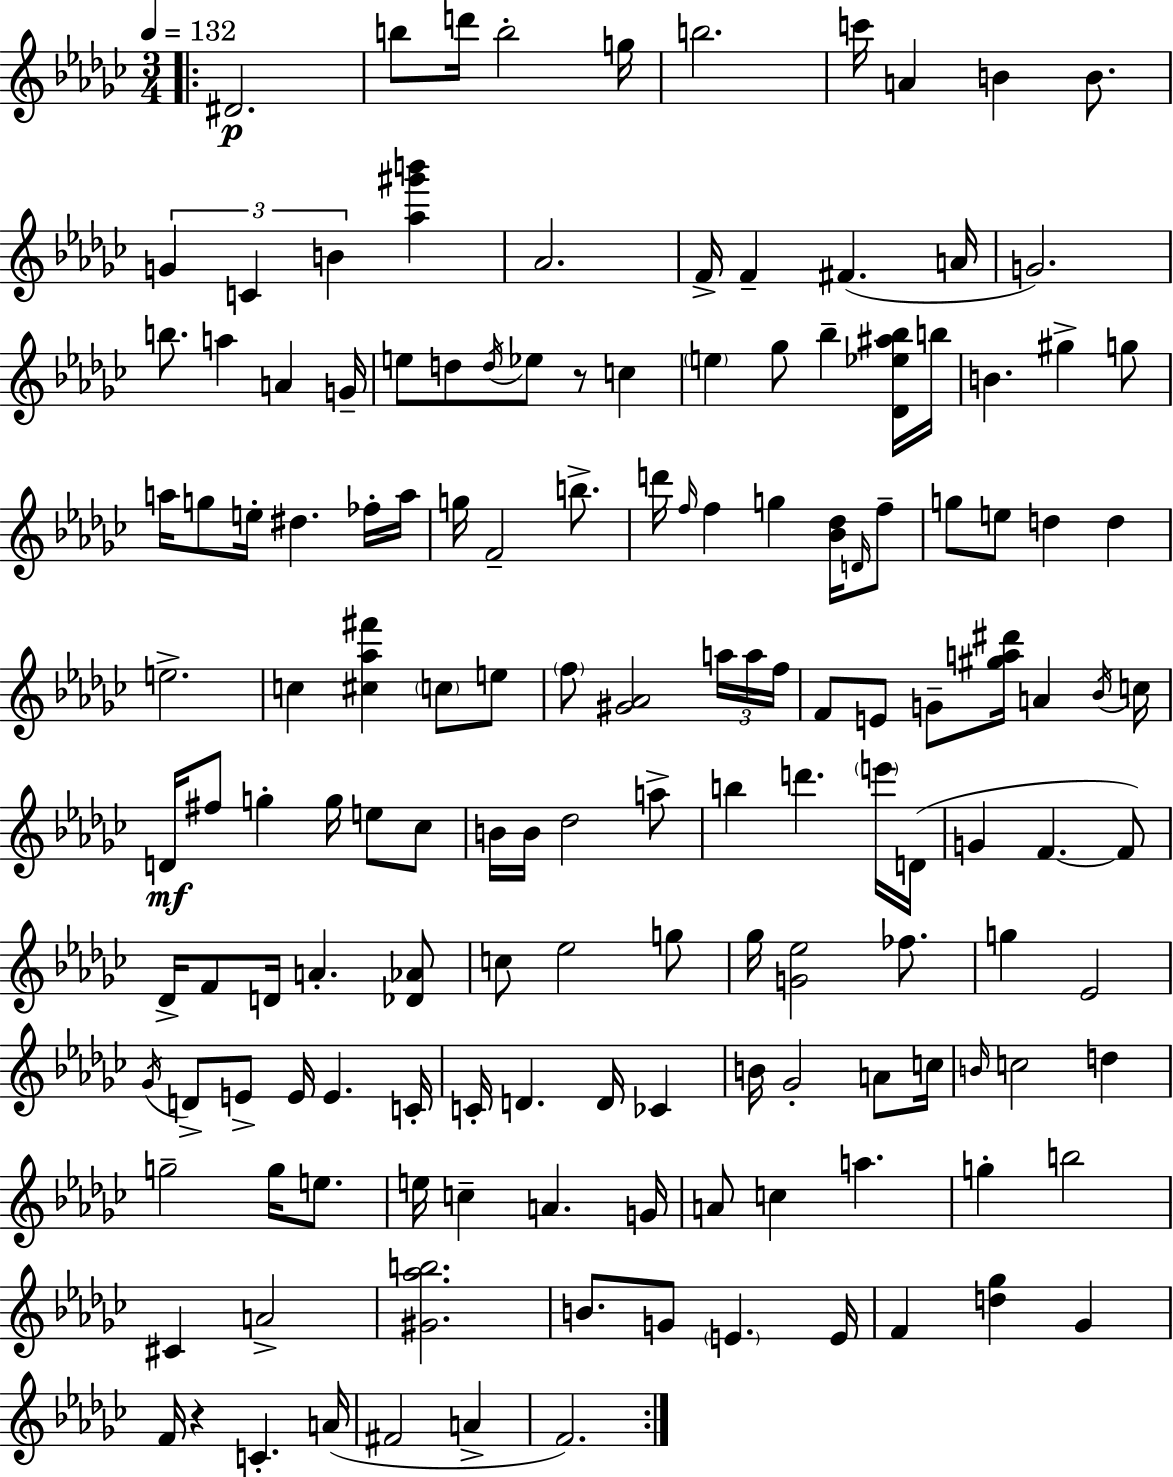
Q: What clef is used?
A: treble